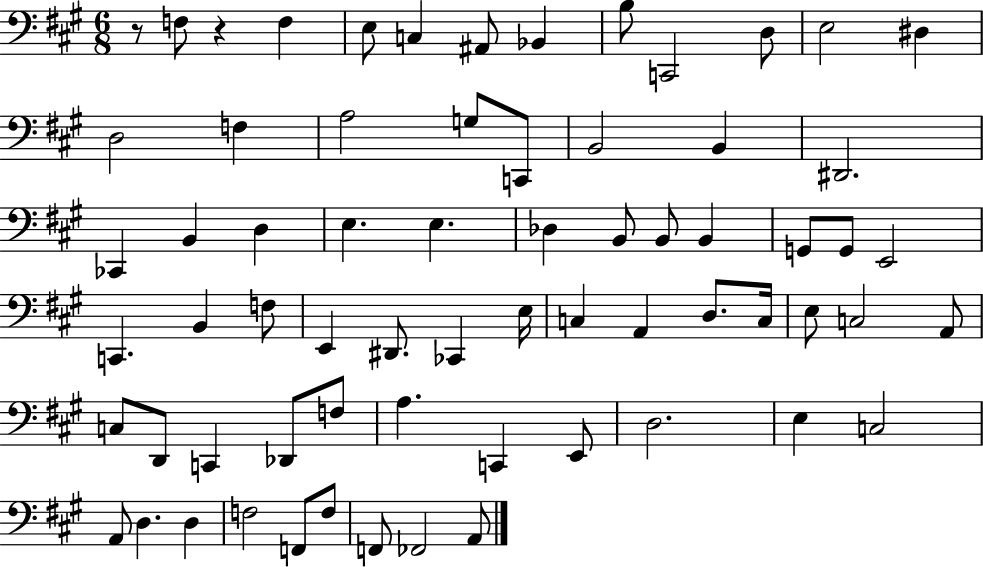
R/e F3/e R/q F3/q E3/e C3/q A#2/e Bb2/q B3/e C2/h D3/e E3/h D#3/q D3/h F3/q A3/h G3/e C2/e B2/h B2/q D#2/h. Cb2/q B2/q D3/q E3/q. E3/q. Db3/q B2/e B2/e B2/q G2/e G2/e E2/h C2/q. B2/q F3/e E2/q D#2/e. Cb2/q E3/s C3/q A2/q D3/e. C3/s E3/e C3/h A2/e C3/e D2/e C2/q Db2/e F3/e A3/q. C2/q E2/e D3/h. E3/q C3/h A2/e D3/q. D3/q F3/h F2/e F3/e F2/e Fb2/h A2/e